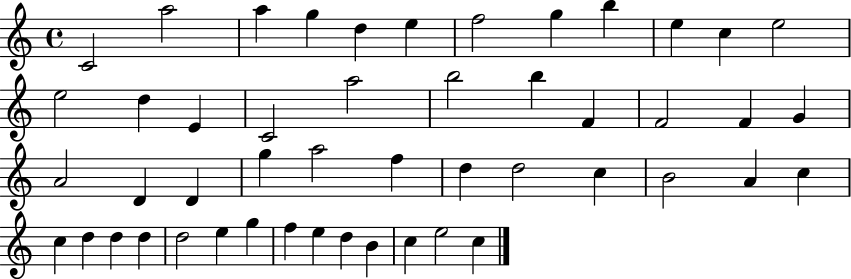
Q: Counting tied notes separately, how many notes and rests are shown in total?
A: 49